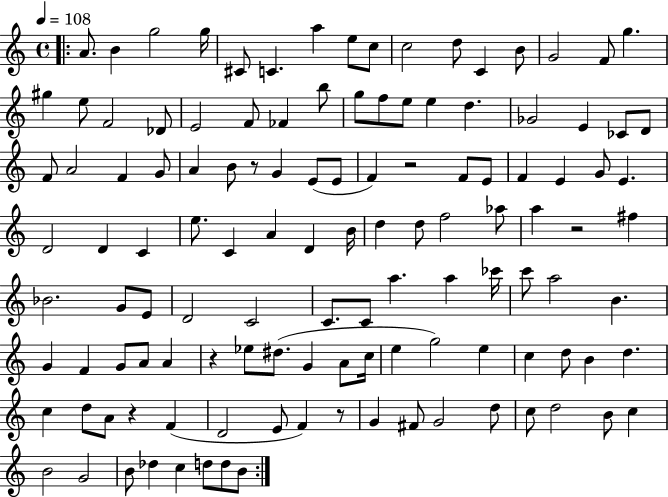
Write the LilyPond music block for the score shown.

{
  \clef treble
  \time 4/4
  \defaultTimeSignature
  \key c \major
  \tempo 4 = 108
  \repeat volta 2 { \bar ".|:" a'8. b'4 g''2 g''16 | cis'8 c'4. a''4 e''8 c''8 | c''2 d''8 c'4 b'8 | g'2 f'8 g''4. | \break gis''4 e''8 f'2 des'8 | e'2 f'8 fes'4 b''8 | g''8 f''8 e''8 e''4 d''4. | ges'2 e'4 ces'8 d'8 | \break f'8 a'2 f'4 g'8 | a'4 b'8 r8 g'4 e'8( e'8 | f'4) r2 f'8 e'8 | f'4 e'4 g'8 e'4. | \break d'2 d'4 c'4 | e''8. c'4 a'4 d'4 b'16 | d''4 d''8 f''2 aes''8 | a''4 r2 fis''4 | \break bes'2. g'8 e'8 | d'2 c'2 | c'8. c'8 a''4. a''4 ces'''16 | c'''8 a''2 b'4. | \break g'4 f'4 g'8 a'8 a'4 | r4 ees''8 dis''8.( g'4 a'8 c''16 | e''4 g''2) e''4 | c''4 d''8 b'4 d''4. | \break c''4 d''8 a'8 r4 f'4( | d'2 e'8 f'4) r8 | g'4 fis'8 g'2 d''8 | c''8 d''2 b'8 c''4 | \break b'2 g'2 | b'8 des''4 c''4 d''8 d''8 b'8 | }
}